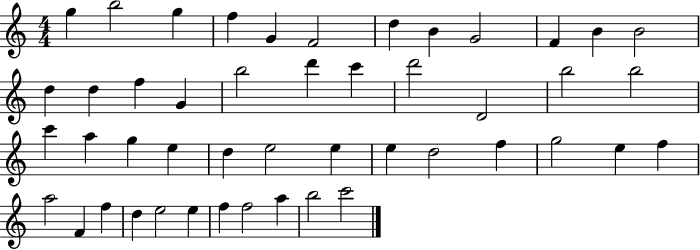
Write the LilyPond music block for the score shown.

{
  \clef treble
  \numericTimeSignature
  \time 4/4
  \key c \major
  g''4 b''2 g''4 | f''4 g'4 f'2 | d''4 b'4 g'2 | f'4 b'4 b'2 | \break d''4 d''4 f''4 g'4 | b''2 d'''4 c'''4 | d'''2 d'2 | b''2 b''2 | \break c'''4 a''4 g''4 e''4 | d''4 e''2 e''4 | e''4 d''2 f''4 | g''2 e''4 f''4 | \break a''2 f'4 f''4 | d''4 e''2 e''4 | f''4 f''2 a''4 | b''2 c'''2 | \break \bar "|."
}